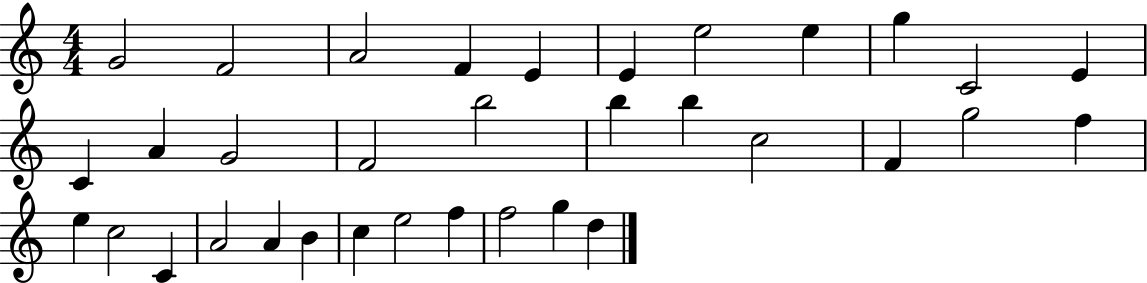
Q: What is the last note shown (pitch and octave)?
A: D5